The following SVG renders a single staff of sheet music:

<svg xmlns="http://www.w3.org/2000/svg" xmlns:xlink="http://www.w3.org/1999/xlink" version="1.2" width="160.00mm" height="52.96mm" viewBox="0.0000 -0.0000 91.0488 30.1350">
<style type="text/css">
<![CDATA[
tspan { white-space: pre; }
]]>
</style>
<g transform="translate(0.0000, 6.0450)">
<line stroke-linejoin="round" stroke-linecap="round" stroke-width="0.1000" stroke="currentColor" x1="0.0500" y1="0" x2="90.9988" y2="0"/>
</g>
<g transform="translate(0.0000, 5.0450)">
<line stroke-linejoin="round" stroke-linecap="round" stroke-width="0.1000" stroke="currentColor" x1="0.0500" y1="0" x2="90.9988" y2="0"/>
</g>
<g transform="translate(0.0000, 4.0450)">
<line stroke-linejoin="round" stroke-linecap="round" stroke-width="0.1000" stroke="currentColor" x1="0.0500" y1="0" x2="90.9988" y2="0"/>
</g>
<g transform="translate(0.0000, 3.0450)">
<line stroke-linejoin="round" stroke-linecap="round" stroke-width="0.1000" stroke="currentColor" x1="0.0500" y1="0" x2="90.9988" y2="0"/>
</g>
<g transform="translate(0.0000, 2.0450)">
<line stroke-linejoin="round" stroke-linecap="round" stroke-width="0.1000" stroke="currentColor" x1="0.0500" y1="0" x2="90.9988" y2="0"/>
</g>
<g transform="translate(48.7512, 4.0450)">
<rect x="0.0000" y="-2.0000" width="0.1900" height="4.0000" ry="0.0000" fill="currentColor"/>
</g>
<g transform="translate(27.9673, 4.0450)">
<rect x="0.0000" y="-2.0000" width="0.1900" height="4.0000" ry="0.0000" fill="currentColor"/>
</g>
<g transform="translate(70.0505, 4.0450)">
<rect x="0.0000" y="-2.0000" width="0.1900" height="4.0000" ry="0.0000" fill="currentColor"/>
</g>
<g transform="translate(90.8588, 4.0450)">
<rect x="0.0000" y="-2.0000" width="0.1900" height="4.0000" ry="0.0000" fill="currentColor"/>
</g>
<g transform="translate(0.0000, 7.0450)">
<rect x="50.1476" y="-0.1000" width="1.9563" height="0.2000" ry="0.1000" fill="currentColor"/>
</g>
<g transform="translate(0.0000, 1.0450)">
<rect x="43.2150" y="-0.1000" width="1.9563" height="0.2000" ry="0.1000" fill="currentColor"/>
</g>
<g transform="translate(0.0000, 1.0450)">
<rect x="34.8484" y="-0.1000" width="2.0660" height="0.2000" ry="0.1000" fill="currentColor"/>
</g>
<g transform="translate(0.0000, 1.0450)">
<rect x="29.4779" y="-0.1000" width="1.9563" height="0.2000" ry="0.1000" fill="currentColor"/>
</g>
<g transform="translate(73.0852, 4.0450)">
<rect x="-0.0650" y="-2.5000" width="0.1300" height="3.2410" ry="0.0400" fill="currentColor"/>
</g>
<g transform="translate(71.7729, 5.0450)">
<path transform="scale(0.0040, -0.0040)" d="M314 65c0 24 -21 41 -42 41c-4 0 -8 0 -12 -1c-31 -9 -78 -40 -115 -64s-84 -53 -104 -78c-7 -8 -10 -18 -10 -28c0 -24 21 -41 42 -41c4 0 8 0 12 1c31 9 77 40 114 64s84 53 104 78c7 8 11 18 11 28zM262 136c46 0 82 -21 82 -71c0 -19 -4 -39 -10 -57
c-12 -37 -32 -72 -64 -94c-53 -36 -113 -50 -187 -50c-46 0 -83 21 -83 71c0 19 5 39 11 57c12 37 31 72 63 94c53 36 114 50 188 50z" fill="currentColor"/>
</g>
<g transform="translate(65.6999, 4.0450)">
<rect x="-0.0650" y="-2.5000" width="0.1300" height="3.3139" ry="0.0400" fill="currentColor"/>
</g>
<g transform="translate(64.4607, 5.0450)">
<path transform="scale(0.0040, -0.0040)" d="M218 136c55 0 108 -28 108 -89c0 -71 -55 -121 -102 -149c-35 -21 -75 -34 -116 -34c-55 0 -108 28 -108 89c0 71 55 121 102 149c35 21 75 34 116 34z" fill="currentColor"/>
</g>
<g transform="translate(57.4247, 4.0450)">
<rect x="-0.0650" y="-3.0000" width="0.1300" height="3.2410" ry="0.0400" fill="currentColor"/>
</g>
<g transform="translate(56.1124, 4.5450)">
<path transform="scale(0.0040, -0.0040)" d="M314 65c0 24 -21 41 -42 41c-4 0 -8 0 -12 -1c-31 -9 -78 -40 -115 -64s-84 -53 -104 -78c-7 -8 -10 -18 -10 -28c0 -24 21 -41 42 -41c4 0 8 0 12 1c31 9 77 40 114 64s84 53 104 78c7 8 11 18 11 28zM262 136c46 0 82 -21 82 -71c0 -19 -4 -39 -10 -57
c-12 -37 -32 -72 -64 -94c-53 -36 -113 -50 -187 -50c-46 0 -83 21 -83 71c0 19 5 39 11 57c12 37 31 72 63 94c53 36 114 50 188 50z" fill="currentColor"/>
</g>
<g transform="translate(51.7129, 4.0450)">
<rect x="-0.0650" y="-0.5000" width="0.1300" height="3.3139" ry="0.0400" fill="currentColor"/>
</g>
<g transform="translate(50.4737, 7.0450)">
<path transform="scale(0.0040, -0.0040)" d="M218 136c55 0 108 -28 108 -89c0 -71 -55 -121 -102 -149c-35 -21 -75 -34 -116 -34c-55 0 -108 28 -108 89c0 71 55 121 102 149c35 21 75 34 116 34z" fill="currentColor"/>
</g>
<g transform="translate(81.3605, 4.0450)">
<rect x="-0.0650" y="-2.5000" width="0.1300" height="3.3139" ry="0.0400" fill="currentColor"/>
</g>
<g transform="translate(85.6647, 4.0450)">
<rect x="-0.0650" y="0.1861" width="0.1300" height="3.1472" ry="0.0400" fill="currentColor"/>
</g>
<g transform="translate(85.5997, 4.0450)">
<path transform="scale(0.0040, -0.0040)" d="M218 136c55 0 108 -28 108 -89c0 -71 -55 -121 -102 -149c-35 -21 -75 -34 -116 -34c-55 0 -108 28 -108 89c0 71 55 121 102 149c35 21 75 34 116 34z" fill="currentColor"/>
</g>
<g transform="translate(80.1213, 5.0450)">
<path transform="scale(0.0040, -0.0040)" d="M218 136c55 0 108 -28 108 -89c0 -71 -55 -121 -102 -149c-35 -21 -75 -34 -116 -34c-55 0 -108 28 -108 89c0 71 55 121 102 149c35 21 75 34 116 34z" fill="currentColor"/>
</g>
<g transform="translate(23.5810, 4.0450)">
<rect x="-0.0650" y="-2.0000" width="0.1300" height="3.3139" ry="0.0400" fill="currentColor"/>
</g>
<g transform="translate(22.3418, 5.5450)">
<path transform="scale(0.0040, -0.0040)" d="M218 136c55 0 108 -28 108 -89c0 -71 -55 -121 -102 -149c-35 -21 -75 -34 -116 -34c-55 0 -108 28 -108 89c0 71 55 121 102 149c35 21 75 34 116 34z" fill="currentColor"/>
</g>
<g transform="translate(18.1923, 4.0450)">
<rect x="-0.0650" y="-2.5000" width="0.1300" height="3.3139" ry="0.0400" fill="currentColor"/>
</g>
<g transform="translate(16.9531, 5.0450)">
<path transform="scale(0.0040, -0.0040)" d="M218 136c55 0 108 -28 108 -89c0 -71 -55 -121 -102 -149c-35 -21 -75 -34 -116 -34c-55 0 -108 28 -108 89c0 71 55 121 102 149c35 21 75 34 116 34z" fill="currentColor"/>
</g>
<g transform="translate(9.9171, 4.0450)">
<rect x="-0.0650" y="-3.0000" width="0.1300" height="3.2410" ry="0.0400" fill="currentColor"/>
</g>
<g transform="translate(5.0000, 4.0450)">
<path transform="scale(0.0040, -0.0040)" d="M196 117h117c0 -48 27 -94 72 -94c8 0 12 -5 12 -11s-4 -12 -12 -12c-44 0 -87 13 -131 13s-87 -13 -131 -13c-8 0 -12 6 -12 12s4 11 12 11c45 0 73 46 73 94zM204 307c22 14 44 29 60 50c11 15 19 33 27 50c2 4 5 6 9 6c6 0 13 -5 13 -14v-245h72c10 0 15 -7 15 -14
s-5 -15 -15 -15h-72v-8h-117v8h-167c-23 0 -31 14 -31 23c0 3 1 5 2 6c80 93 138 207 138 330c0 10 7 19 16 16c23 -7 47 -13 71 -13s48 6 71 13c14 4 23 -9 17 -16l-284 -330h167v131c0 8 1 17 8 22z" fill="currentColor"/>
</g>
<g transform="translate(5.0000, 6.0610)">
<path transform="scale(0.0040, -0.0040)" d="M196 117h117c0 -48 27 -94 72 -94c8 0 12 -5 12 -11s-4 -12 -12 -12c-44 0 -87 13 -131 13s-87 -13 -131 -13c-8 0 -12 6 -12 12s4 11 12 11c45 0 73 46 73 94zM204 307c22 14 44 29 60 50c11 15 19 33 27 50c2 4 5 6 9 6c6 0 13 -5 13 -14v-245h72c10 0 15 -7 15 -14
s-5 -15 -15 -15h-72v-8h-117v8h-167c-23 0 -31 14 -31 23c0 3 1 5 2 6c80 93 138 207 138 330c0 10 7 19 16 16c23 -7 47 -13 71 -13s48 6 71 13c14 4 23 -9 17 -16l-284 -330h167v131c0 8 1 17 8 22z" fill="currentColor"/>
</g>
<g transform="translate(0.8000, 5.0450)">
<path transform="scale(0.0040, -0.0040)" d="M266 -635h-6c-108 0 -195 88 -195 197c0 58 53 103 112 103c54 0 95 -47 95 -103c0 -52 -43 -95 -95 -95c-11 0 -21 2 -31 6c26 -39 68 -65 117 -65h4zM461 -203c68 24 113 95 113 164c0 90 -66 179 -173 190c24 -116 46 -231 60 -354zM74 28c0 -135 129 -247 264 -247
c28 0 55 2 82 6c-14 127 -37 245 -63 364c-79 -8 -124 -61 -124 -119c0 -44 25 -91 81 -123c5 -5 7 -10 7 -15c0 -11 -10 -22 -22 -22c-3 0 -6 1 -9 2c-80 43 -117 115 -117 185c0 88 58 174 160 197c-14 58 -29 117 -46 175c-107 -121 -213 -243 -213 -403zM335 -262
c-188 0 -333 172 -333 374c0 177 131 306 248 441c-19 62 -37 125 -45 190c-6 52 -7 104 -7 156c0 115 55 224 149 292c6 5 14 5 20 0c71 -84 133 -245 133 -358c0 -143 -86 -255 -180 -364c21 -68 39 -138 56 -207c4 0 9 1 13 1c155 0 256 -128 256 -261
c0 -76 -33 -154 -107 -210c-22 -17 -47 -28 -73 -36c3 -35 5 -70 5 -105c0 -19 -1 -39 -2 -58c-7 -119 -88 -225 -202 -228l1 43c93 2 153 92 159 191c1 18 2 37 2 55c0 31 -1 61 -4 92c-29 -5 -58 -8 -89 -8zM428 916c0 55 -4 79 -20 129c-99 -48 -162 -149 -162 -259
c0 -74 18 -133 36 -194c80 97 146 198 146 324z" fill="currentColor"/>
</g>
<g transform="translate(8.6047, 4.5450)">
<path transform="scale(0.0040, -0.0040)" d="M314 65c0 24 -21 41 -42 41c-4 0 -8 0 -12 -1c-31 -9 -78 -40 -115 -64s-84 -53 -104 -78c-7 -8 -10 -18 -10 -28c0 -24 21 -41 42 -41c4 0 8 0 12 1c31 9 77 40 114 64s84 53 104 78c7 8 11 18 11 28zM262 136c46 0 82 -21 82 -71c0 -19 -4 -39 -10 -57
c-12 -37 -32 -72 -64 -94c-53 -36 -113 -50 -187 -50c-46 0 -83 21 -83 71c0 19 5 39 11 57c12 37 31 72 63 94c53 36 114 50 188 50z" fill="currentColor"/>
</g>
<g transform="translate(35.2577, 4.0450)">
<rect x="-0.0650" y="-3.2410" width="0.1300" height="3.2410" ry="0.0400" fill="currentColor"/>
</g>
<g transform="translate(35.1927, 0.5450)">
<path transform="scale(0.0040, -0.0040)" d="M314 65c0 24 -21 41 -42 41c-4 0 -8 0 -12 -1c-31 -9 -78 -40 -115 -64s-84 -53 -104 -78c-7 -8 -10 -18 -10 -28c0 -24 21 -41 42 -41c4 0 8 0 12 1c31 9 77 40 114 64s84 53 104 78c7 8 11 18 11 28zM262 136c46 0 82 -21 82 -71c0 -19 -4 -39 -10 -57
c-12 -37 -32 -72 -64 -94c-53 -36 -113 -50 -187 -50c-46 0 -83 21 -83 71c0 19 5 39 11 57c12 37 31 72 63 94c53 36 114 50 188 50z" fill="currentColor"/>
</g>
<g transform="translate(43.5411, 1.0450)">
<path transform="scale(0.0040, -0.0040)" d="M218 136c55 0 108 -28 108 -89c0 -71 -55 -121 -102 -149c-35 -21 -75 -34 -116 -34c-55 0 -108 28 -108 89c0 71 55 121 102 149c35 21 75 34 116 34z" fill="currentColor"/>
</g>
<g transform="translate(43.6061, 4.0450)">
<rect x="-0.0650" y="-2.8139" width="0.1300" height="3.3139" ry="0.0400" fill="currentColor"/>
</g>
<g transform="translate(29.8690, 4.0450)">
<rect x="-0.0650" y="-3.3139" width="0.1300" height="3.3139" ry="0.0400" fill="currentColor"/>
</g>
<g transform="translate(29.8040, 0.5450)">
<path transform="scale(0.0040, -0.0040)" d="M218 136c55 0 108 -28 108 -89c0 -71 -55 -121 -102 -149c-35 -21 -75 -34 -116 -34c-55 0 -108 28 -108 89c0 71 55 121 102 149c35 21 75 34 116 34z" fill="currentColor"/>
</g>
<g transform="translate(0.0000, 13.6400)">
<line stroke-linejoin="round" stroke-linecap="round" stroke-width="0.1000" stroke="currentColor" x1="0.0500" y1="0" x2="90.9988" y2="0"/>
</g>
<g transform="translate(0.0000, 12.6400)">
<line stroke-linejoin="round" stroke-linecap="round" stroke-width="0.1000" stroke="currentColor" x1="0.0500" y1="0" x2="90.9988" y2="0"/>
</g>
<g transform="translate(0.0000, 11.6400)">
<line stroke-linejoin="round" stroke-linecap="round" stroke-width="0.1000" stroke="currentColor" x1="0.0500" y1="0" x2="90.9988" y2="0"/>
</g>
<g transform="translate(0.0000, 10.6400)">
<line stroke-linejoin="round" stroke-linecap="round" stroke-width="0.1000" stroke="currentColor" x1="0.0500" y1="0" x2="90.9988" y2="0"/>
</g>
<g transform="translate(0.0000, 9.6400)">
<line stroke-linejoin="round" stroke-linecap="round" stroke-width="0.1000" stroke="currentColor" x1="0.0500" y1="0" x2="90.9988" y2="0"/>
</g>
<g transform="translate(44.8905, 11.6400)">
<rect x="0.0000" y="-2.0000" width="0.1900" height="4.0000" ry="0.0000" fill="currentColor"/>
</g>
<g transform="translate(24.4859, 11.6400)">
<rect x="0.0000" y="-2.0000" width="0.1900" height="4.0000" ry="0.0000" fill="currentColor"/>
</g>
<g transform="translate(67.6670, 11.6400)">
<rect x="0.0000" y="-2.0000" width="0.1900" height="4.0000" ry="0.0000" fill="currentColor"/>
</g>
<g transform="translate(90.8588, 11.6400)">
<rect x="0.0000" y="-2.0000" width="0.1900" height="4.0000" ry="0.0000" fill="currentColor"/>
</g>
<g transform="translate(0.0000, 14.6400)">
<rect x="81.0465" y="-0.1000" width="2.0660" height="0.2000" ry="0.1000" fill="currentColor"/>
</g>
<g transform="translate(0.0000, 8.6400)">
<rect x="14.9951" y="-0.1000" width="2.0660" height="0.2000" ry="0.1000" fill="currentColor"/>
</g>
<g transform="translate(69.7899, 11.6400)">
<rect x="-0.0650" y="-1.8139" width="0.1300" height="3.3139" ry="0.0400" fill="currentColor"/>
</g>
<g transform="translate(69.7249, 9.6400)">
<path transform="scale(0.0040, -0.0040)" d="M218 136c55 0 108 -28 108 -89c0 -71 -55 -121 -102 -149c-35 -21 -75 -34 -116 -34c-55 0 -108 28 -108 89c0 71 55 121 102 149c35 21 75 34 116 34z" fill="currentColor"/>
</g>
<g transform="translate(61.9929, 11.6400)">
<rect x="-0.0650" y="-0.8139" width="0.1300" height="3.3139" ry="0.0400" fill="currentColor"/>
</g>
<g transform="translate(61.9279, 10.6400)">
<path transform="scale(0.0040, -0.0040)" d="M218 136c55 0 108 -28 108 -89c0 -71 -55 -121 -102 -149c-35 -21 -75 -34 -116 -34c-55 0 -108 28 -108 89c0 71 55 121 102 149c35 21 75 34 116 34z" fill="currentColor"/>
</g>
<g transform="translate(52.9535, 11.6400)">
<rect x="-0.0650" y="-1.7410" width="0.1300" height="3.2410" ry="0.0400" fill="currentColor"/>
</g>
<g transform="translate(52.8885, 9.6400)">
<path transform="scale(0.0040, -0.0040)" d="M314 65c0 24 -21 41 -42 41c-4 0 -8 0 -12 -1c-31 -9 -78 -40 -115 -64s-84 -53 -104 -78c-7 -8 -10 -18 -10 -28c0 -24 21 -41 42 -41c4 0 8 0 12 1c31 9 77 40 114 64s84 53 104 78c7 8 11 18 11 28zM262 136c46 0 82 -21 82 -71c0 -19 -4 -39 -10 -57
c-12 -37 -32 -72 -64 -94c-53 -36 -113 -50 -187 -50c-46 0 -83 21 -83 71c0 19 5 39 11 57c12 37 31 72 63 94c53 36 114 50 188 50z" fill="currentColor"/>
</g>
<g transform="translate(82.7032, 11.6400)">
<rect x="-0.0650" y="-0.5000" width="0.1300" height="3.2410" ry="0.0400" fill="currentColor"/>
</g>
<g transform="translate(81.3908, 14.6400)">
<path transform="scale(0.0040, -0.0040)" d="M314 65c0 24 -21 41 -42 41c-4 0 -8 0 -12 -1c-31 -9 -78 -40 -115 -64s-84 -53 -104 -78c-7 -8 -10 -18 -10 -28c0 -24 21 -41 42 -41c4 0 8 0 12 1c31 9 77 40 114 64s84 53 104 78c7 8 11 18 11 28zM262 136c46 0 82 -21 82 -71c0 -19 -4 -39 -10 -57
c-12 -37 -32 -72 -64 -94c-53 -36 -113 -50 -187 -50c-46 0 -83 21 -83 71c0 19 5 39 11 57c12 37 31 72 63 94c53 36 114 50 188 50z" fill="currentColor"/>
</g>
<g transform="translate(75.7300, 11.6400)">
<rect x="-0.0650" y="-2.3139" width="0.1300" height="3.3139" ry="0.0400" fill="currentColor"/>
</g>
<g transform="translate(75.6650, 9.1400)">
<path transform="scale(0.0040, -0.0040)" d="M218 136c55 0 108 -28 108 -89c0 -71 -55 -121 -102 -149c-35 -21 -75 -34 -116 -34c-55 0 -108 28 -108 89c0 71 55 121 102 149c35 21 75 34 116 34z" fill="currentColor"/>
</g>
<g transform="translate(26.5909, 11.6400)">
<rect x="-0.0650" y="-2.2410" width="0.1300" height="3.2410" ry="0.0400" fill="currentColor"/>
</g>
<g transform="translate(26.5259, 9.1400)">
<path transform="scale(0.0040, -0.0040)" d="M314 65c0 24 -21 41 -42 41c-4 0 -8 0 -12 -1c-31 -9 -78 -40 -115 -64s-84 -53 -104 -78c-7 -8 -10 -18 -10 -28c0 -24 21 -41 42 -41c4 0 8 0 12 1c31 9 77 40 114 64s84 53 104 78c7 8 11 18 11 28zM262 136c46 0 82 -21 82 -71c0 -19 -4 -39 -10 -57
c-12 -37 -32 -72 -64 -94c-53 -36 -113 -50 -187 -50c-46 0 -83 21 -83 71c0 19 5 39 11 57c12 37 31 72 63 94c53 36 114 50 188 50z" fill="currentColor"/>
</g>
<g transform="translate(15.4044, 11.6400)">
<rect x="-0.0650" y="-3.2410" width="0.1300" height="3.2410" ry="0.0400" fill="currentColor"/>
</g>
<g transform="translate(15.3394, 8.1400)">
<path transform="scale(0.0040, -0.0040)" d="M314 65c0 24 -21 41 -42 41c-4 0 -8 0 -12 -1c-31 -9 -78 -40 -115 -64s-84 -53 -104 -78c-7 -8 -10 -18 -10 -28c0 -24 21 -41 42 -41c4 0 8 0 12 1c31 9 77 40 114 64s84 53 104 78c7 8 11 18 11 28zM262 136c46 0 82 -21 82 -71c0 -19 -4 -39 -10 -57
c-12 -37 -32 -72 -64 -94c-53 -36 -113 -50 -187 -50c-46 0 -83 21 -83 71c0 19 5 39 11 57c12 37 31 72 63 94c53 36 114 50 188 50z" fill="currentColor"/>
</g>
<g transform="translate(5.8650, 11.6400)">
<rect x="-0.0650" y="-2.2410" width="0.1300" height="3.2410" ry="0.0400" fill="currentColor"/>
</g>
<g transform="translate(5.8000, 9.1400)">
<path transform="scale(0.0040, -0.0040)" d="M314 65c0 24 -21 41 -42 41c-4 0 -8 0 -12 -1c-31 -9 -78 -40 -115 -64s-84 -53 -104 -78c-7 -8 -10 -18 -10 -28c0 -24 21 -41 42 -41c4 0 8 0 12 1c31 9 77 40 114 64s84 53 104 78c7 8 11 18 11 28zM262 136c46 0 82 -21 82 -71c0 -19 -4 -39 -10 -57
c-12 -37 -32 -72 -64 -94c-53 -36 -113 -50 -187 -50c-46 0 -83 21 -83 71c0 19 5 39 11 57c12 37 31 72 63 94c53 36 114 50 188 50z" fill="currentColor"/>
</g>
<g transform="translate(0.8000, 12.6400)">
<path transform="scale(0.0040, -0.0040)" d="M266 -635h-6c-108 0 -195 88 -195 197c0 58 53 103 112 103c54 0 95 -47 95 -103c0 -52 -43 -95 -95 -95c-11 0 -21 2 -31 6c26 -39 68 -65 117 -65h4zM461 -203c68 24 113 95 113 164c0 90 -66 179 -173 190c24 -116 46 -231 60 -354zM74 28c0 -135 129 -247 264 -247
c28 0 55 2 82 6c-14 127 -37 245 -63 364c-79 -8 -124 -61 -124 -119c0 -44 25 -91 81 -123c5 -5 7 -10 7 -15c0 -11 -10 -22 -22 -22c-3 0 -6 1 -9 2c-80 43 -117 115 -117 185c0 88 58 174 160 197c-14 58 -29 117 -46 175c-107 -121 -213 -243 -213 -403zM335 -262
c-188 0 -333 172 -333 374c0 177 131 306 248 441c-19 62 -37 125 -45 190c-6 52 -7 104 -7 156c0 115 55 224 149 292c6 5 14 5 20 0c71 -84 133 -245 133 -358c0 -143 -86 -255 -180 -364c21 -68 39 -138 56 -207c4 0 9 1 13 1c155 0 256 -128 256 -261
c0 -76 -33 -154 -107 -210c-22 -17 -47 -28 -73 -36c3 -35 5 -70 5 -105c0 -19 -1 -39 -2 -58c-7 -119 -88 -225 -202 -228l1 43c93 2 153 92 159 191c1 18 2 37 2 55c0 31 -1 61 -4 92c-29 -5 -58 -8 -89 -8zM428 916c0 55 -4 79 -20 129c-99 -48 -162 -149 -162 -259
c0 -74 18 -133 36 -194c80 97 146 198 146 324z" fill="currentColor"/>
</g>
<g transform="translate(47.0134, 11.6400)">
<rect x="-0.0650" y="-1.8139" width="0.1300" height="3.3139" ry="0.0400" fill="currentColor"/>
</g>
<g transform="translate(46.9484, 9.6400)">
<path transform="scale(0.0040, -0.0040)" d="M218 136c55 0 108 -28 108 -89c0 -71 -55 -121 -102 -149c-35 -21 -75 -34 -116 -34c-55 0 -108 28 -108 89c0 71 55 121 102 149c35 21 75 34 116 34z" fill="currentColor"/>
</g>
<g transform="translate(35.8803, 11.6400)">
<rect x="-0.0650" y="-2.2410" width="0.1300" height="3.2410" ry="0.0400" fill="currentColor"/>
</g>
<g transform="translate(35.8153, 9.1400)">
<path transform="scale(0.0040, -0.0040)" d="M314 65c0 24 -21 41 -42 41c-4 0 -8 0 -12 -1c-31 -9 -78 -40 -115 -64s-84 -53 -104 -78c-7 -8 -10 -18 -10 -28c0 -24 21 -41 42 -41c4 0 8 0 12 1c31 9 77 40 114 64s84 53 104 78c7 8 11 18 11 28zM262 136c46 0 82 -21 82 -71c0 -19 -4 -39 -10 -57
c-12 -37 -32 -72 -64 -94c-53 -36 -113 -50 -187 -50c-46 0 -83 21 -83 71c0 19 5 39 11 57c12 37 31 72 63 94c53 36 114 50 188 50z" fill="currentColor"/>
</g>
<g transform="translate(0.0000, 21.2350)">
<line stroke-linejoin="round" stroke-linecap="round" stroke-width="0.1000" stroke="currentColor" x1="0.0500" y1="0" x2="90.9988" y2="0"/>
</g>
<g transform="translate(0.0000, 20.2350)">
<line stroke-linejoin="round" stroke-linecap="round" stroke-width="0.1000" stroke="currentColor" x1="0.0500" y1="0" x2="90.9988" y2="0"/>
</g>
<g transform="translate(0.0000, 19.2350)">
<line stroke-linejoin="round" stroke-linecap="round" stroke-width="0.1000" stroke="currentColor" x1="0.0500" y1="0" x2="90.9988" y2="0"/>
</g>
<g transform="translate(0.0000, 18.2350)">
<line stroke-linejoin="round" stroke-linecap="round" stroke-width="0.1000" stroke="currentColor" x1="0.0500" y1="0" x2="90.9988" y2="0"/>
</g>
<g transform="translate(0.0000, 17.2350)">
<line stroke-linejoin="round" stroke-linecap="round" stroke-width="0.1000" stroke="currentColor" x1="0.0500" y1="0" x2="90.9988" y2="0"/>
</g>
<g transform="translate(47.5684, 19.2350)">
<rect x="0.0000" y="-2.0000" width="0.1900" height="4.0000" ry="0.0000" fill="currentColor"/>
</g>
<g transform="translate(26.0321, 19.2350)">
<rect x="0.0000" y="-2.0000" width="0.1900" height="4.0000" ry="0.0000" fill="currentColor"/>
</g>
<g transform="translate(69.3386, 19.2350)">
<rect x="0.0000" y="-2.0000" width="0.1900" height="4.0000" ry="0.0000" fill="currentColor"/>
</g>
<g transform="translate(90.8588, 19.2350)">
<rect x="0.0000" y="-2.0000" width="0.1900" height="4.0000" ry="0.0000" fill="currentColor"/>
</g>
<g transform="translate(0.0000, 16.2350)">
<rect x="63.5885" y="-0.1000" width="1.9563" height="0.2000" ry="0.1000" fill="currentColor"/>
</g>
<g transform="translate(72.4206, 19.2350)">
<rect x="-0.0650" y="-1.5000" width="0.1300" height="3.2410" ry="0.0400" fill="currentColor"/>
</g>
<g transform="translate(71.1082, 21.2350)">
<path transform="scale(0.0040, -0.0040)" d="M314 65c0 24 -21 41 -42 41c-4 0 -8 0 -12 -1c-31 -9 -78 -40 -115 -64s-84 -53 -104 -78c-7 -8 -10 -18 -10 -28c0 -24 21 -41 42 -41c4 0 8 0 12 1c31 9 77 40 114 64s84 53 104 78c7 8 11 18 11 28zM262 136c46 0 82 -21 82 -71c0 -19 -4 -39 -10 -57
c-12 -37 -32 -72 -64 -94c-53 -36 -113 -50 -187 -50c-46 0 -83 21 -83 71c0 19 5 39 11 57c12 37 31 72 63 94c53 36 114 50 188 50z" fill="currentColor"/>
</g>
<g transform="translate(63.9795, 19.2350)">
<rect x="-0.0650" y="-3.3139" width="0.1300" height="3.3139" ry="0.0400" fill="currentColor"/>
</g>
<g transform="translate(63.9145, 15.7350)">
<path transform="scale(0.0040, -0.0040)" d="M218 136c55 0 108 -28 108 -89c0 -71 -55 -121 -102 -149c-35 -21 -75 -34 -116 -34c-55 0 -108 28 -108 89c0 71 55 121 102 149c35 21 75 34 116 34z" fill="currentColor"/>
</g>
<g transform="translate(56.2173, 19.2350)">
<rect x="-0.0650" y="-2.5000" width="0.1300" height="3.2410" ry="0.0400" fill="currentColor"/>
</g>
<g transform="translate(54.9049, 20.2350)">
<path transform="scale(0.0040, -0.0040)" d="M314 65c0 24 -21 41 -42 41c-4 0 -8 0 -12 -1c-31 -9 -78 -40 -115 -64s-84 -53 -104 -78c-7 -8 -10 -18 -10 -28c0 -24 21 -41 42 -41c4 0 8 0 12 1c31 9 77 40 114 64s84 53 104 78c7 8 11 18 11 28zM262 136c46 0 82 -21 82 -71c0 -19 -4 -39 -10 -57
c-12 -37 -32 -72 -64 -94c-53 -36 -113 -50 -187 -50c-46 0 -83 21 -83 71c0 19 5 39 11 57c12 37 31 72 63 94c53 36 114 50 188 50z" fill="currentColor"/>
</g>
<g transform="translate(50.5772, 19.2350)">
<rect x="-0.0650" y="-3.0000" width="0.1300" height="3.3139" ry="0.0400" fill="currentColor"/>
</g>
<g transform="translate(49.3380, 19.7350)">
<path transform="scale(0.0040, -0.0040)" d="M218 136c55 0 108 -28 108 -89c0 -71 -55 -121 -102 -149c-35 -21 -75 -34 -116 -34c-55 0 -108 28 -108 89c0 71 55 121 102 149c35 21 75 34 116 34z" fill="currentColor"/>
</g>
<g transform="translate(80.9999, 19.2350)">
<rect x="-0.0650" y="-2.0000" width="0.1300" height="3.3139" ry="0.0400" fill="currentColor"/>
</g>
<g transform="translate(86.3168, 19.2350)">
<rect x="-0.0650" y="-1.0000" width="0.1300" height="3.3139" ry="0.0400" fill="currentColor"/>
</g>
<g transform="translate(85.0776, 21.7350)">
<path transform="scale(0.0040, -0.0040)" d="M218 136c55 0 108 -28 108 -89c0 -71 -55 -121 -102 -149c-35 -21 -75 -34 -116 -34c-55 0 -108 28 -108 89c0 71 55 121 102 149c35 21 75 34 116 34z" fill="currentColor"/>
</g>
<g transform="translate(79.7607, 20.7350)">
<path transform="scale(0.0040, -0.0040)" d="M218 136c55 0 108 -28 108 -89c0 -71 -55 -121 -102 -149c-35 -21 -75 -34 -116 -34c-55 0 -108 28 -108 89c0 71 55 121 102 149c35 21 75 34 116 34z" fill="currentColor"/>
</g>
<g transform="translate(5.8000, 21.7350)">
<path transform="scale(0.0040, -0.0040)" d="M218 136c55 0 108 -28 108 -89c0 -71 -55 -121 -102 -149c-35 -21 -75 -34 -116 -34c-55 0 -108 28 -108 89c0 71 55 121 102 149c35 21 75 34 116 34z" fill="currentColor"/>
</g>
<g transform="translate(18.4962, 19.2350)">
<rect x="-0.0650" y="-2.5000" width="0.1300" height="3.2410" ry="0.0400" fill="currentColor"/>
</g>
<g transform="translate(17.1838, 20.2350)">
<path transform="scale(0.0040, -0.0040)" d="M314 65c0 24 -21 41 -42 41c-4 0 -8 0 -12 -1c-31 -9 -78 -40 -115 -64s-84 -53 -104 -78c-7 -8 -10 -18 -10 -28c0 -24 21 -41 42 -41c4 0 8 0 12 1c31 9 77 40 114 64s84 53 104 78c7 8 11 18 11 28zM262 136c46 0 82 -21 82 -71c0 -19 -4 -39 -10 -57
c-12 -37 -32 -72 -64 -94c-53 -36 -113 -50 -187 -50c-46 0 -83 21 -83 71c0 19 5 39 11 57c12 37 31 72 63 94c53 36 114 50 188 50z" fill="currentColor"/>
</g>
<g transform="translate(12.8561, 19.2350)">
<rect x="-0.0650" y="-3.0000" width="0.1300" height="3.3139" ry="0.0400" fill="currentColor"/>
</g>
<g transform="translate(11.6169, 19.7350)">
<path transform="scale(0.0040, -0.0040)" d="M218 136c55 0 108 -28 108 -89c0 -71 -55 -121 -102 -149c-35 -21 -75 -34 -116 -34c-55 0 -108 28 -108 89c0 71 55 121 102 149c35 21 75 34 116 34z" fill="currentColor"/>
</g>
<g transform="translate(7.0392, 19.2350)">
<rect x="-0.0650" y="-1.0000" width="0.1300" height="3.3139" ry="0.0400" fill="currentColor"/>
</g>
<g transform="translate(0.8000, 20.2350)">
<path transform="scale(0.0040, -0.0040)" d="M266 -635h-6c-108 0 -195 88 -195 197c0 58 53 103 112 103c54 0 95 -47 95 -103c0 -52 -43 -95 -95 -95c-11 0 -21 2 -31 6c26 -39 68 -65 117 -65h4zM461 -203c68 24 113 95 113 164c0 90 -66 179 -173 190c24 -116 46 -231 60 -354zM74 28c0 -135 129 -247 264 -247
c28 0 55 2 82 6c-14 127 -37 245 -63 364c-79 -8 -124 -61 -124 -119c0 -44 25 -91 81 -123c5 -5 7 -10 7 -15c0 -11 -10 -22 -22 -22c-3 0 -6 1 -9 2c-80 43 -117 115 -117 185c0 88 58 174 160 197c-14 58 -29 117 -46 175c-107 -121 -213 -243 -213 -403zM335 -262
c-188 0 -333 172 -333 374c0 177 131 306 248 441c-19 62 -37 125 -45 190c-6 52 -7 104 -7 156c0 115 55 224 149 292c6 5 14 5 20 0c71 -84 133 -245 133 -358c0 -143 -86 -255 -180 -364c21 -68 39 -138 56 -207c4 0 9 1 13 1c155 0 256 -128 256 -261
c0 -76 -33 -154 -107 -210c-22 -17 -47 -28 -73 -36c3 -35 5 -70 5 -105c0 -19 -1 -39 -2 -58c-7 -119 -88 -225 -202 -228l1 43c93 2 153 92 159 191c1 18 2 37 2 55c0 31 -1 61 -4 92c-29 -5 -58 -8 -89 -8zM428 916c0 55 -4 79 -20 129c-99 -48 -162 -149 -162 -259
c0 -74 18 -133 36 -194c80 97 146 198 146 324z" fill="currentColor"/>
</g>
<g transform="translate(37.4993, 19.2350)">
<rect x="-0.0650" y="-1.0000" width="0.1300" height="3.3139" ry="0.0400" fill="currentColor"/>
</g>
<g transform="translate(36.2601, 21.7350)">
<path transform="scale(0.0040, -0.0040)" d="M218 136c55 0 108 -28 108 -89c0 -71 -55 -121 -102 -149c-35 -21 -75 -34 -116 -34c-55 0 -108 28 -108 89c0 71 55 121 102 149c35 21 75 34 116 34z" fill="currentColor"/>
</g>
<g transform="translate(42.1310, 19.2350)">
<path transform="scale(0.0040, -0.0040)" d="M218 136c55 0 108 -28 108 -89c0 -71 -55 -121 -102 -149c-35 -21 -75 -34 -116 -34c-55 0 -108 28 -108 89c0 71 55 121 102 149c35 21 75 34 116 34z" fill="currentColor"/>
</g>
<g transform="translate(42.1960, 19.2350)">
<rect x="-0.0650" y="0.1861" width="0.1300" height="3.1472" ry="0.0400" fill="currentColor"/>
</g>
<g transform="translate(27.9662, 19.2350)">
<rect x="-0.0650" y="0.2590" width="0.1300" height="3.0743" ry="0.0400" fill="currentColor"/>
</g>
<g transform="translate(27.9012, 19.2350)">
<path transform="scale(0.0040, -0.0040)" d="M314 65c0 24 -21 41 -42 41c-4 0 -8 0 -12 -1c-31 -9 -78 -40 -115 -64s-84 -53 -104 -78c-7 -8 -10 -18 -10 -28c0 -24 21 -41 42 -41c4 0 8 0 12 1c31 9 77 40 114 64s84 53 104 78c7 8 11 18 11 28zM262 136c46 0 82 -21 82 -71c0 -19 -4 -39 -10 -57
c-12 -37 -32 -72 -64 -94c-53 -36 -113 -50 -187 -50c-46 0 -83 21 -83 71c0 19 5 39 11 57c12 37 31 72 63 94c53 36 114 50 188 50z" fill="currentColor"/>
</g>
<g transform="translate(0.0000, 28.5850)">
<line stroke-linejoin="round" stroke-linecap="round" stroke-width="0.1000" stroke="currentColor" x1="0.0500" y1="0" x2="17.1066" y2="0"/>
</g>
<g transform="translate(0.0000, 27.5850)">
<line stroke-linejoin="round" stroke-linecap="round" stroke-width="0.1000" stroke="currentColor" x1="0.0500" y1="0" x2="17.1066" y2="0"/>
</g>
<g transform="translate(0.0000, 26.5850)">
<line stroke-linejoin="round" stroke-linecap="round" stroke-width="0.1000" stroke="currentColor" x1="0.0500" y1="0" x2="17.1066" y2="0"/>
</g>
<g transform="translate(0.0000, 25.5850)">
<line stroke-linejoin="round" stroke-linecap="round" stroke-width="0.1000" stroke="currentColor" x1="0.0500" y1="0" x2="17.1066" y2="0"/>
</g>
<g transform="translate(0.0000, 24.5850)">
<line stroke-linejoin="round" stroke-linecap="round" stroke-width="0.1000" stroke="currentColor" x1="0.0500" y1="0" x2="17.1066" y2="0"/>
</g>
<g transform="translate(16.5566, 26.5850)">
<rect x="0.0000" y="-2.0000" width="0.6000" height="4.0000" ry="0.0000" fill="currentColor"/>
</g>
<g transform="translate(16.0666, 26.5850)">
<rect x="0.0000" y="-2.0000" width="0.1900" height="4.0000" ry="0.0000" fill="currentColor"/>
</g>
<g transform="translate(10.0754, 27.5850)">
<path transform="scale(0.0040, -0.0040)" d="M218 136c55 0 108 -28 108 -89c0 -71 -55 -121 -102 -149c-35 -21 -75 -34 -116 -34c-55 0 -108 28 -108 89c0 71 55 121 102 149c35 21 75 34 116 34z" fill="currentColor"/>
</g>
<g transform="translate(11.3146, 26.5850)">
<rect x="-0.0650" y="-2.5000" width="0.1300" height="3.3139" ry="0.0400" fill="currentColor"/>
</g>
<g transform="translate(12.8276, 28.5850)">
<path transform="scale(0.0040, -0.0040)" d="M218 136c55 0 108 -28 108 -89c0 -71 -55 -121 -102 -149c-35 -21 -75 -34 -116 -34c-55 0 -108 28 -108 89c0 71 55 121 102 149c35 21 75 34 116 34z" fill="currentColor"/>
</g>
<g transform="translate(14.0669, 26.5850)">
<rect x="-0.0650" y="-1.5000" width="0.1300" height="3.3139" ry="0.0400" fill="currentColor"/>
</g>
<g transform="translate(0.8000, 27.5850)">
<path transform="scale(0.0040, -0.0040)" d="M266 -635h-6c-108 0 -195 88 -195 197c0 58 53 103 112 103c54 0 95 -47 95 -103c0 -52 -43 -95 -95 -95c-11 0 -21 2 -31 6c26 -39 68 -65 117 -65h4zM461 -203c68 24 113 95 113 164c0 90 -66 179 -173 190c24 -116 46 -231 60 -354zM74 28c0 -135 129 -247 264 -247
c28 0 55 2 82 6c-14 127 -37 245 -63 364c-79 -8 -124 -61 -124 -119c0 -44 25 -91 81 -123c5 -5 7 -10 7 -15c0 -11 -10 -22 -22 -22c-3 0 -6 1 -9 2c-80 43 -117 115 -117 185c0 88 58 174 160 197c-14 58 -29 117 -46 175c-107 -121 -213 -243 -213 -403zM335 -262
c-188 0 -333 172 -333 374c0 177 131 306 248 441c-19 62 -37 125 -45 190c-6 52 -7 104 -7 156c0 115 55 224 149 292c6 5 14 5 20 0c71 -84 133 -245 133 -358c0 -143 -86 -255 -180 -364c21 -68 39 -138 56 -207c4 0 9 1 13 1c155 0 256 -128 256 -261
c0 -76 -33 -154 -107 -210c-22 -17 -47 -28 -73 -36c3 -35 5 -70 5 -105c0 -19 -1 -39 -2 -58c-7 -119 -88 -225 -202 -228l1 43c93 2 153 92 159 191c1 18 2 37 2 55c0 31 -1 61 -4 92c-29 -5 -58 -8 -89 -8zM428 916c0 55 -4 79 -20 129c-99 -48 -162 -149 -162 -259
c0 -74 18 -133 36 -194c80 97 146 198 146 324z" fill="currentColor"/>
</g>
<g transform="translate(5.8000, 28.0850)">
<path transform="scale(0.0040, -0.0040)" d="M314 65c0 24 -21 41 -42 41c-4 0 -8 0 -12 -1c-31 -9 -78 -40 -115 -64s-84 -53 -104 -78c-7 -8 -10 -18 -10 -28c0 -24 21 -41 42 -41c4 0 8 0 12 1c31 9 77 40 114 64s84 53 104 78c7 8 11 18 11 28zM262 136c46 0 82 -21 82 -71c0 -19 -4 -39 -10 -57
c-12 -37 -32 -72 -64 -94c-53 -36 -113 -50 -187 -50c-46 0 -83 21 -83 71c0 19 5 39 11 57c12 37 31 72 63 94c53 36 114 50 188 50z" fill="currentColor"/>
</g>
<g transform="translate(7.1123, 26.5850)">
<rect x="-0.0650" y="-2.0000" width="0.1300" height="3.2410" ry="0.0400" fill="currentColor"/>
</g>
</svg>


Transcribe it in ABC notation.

X:1
T:
M:4/4
L:1/8
K:C
A4 G2 F2 | b2 b4 a2 | C2 A4 G2 | G4 G2 B2 |
g4 b4 | g4 g4 | f2 f4 d2 | f2 g2 C4 |
D2 A2 G4 | B4 D2 B2 | A2 G4 b2 | E4 F2 D2 |
F4 G2 E2 |]